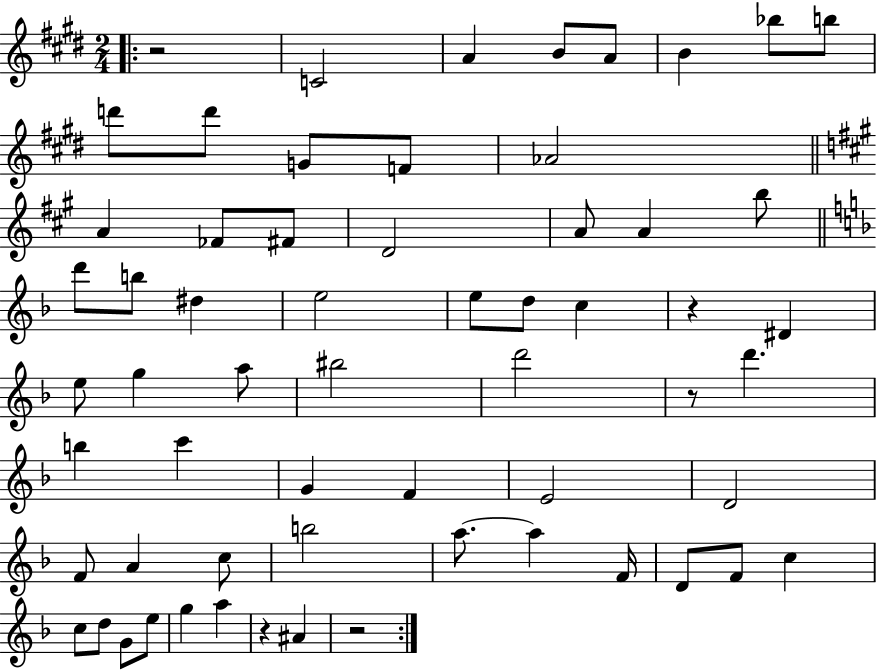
R/h C4/h A4/q B4/e A4/e B4/q Bb5/e B5/e D6/e D6/e G4/e F4/e Ab4/h A4/q Fb4/e F#4/e D4/h A4/e A4/q B5/e D6/e B5/e D#5/q E5/h E5/e D5/e C5/q R/q D#4/q E5/e G5/q A5/e B#5/h D6/h R/e D6/q. B5/q C6/q G4/q F4/q E4/h D4/h F4/e A4/q C5/e B5/h A5/e. A5/q F4/s D4/e F4/e C5/q C5/e D5/e G4/e E5/e G5/q A5/q R/q A#4/q R/h